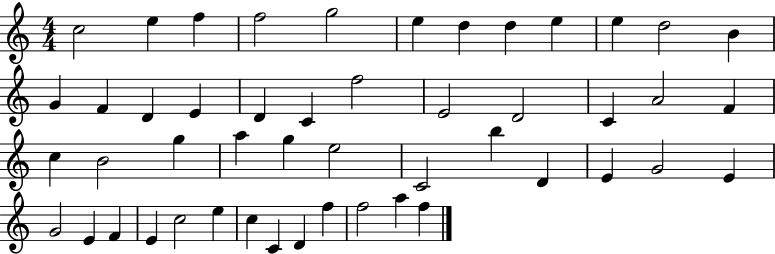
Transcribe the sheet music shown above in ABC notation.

X:1
T:
M:4/4
L:1/8
K:C
c4 e2 f2 | f4 g4 | e2 d2 d2 e2 | e2 d4 B2 |
G2 F2 D2 E2 | D2 C2 f4 | E4 D4 | C2 A4 F2 |
c2 B4 g2 | a2 g2 e4 | C4 b2 D2 | E2 G4 E2 |
G4 E2 F2 | E2 c4 e2 | c2 C2 D2 f2 | f4 a2 f2 |]